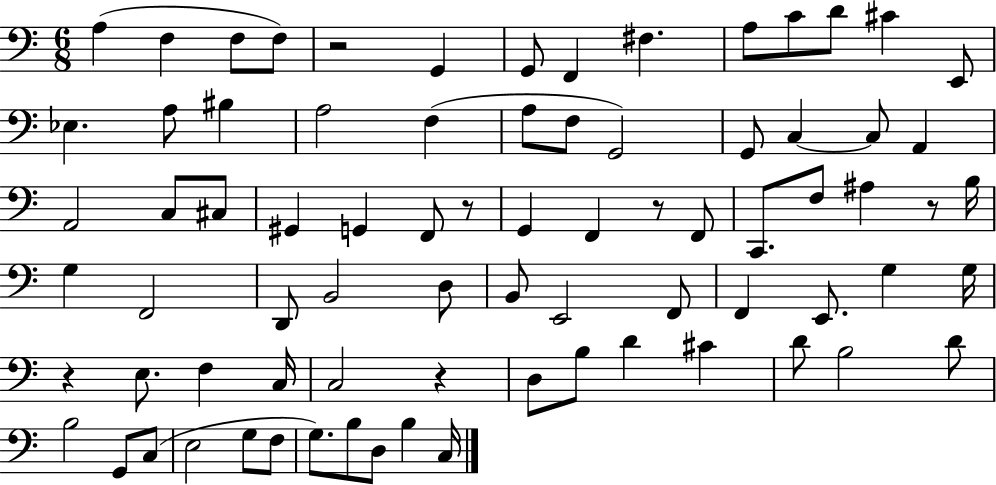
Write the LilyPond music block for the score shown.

{
  \clef bass
  \numericTimeSignature
  \time 6/8
  \key c \major
  a4( f4 f8 f8) | r2 g,4 | g,8 f,4 fis4. | a8 c'8 d'8 cis'4 e,8 | \break ees4. a8 bis4 | a2 f4( | a8 f8 g,2) | g,8 c4~ c8 a,4 | \break a,2 c8 cis8 | gis,4 g,4 f,8 r8 | g,4 f,4 r8 f,8 | c,8. f8 ais4 r8 b16 | \break g4 f,2 | d,8 b,2 d8 | b,8 e,2 f,8 | f,4 e,8. g4 g16 | \break r4 e8. f4 c16 | c2 r4 | d8 b8 d'4 cis'4 | d'8 b2 d'8 | \break b2 g,8 c8( | e2 g8 f8 | g8.) b8 d8 b4 c16 | \bar "|."
}